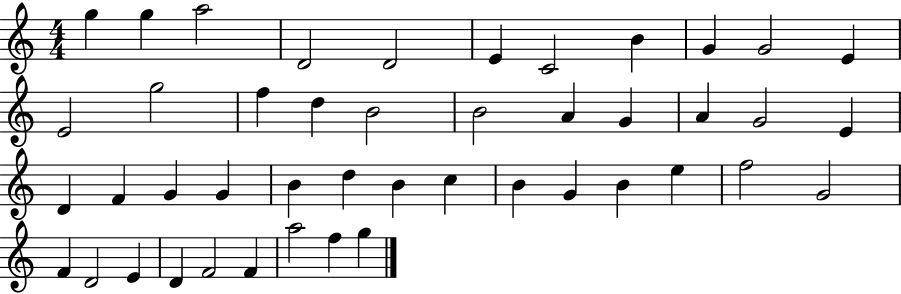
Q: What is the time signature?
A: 4/4